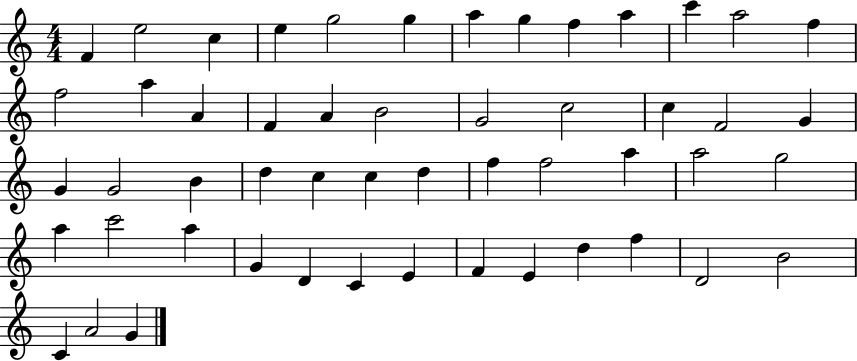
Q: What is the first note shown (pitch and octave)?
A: F4